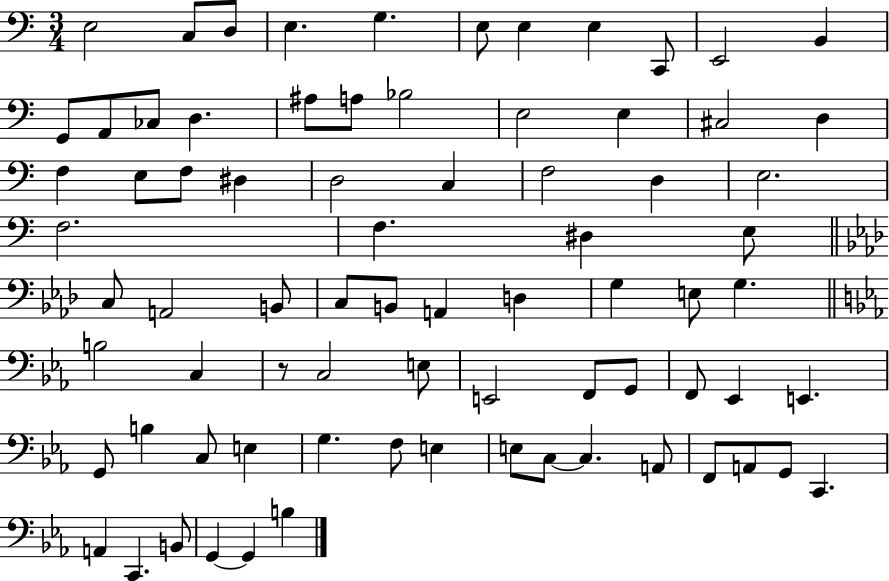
{
  \clef bass
  \numericTimeSignature
  \time 3/4
  \key c \major
  e2 c8 d8 | e4. g4. | e8 e4 e4 c,8 | e,2 b,4 | \break g,8 a,8 ces8 d4. | ais8 a8 bes2 | e2 e4 | cis2 d4 | \break f4 e8 f8 dis4 | d2 c4 | f2 d4 | e2. | \break f2. | f4. dis4 e8 | \bar "||" \break \key aes \major c8 a,2 b,8 | c8 b,8 a,4 d4 | g4 e8 g4. | \bar "||" \break \key ees \major b2 c4 | r8 c2 e8 | e,2 f,8 g,8 | f,8 ees,4 e,4. | \break g,8 b4 c8 e4 | g4. f8 e4 | e8 c8~ c4. a,8 | f,8 a,8 g,8 c,4. | \break a,4 c,4. b,8 | g,4~ g,4 b4 | \bar "|."
}